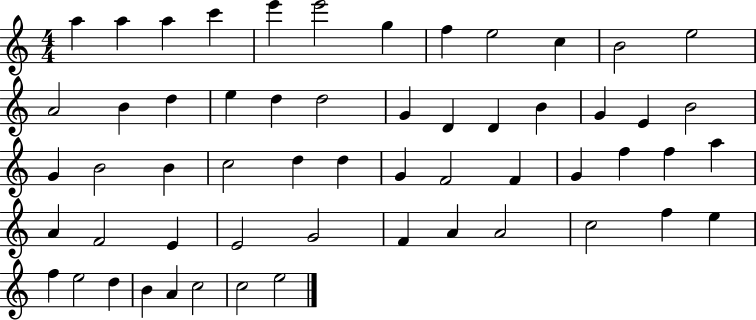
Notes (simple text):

A5/q A5/q A5/q C6/q E6/q E6/h G5/q F5/q E5/h C5/q B4/h E5/h A4/h B4/q D5/q E5/q D5/q D5/h G4/q D4/q D4/q B4/q G4/q E4/q B4/h G4/q B4/h B4/q C5/h D5/q D5/q G4/q F4/h F4/q G4/q F5/q F5/q A5/q A4/q F4/h E4/q E4/h G4/h F4/q A4/q A4/h C5/h F5/q E5/q F5/q E5/h D5/q B4/q A4/q C5/h C5/h E5/h